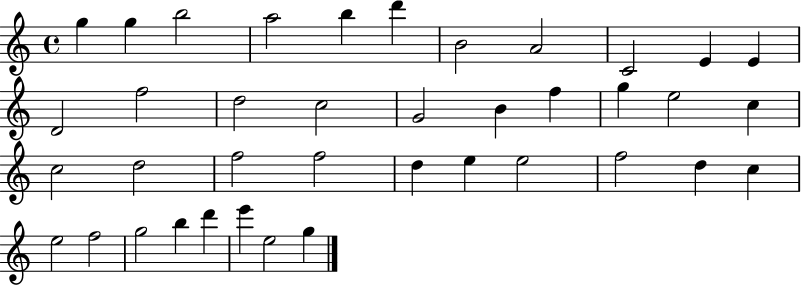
G5/q G5/q B5/h A5/h B5/q D6/q B4/h A4/h C4/h E4/q E4/q D4/h F5/h D5/h C5/h G4/h B4/q F5/q G5/q E5/h C5/q C5/h D5/h F5/h F5/h D5/q E5/q E5/h F5/h D5/q C5/q E5/h F5/h G5/h B5/q D6/q E6/q E5/h G5/q